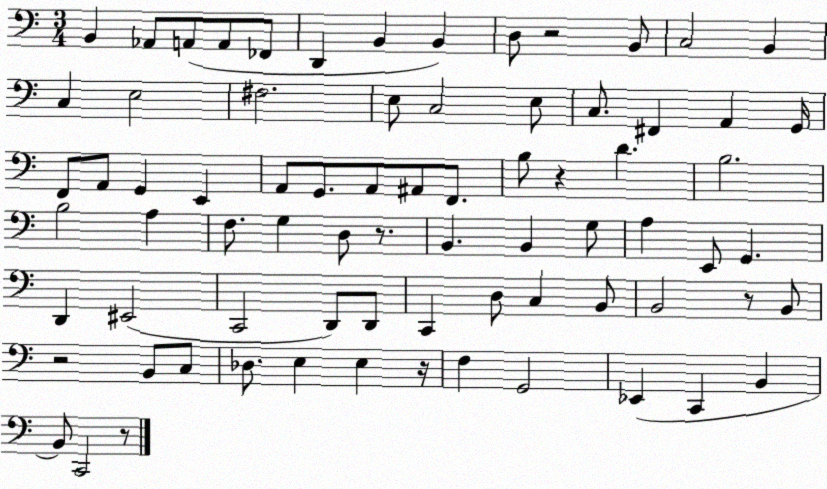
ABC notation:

X:1
T:
M:3/4
L:1/8
K:C clef=bass
B,,2 _A,, (=A,, =A,, _F,, | D,,2 B,,2 B,,2) | D, z4 B,, | C,4 B,,2 |
C,2 E,4 | ^F,6 | E, C,4 E, | C,3/2 ^F,,2 A,,2 G,,/2 |
F,, A,, G,,2 E,,2 | A,, G,,3/2 A,, ^A,, F,,3/2 | B, z2 D3 | B,6 |
B,4 A,2 | F,3/2 G,2 D, z3/2 | B,,3 B,,2 G, | A,2 E,, G,,3 |
D,,2 (^E,,4 | C,,4 D,,) D,, | C,,2 D, C,2 B,, | B,,4 z B,, |
z4 B,, C, | _D,3/2 E,2 E,2 z/2 | F,2 G,,4 | (_E,,2 C,,2 B,,2 |
B,,) C,,4 z |]